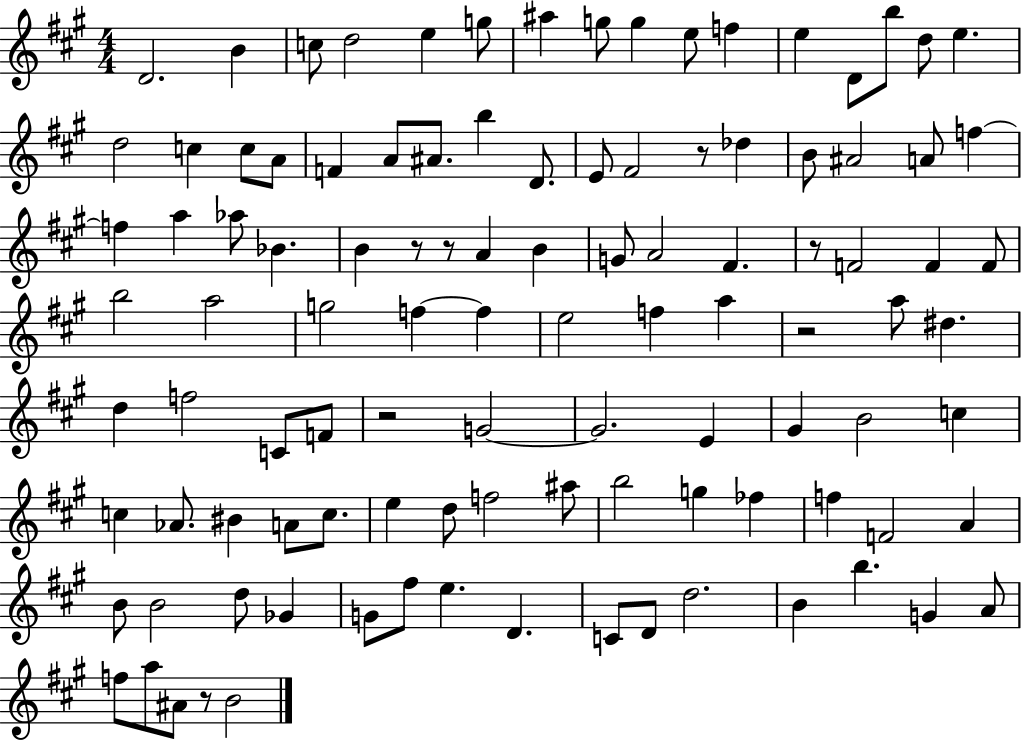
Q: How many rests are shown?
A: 7